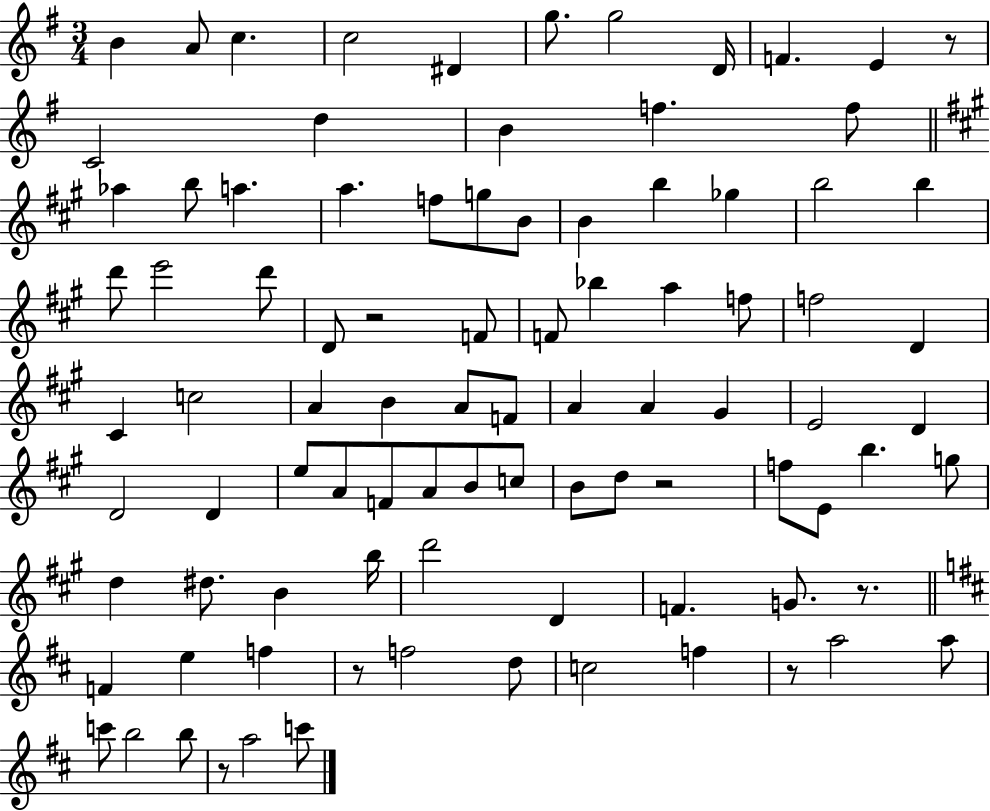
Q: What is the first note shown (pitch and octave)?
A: B4